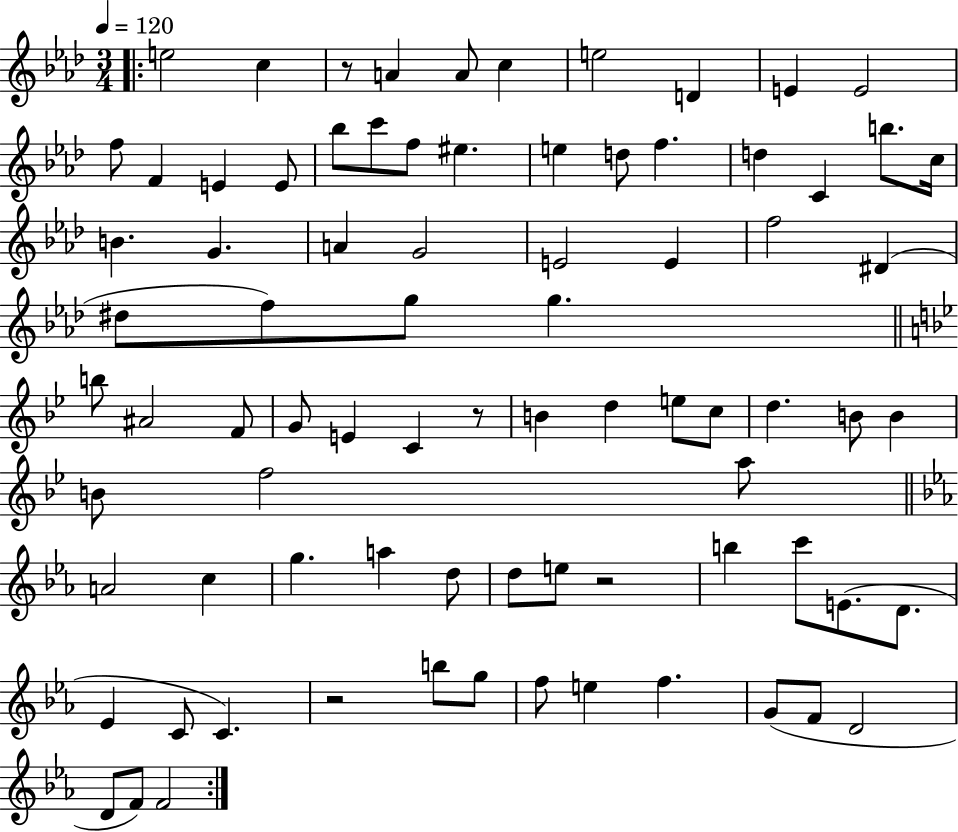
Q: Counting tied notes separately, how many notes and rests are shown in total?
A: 81